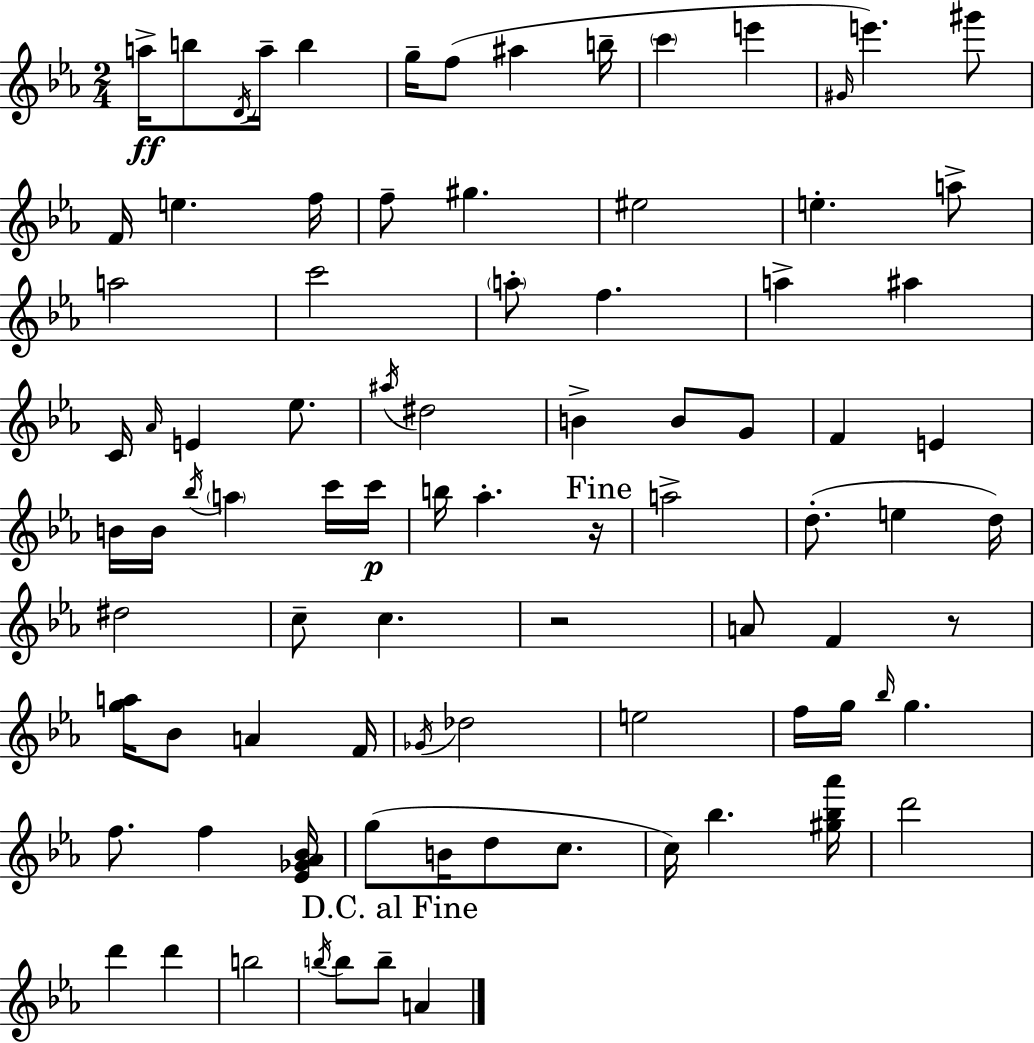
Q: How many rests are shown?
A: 3